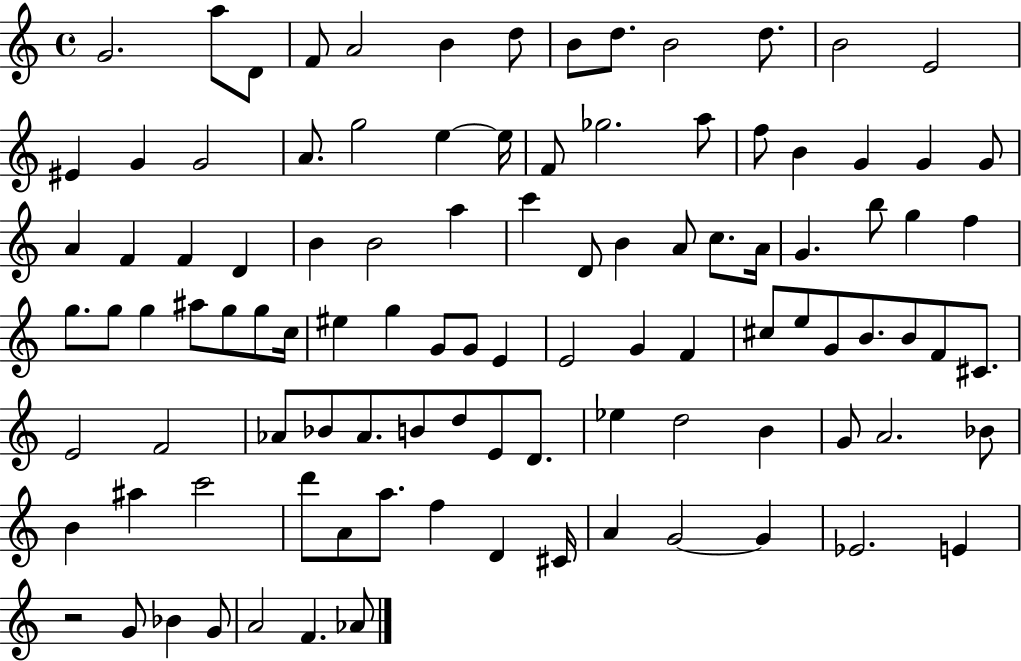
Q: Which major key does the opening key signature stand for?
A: C major